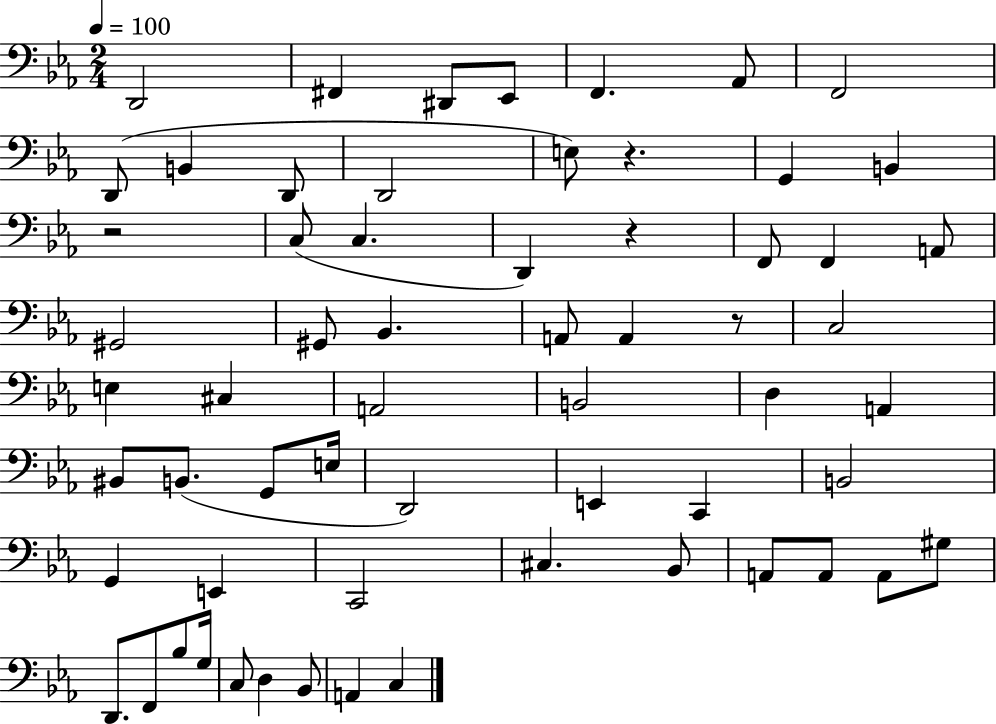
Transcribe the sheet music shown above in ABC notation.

X:1
T:
M:2/4
L:1/8
Q:1/4=100
K:Eb clef=bass
D,,4 | ^F,,2 ^D,, E,, | F,,3 A,, | F,,4 |
(D,, =B,,2 D,, | D,,4 | =E,) z3 | G,,2 =B,,2 |
z4 | (C, C,3 | D,,2) z2 | F,, F,,2 =A,, |
^G,,4 | ^G,, B,,3 | =A,, =A,,2 z | C,4 |
=E,2 ^C,2 | =A,,4 | =B,,4 | D,2 =A,,2 |
^B,, (=B,,3/2 G,, =E,/2 | D,,4) | =E,,2 C,,2 | =B,,4 |
G,,2 =E,,2 | C,,4 | ^C,3 B,, | =A,, =A,, =A,, ^G, |
D,,3/2 F,, B, G,/2 | C, D,2 B,, | =A,,2 C,2 |]